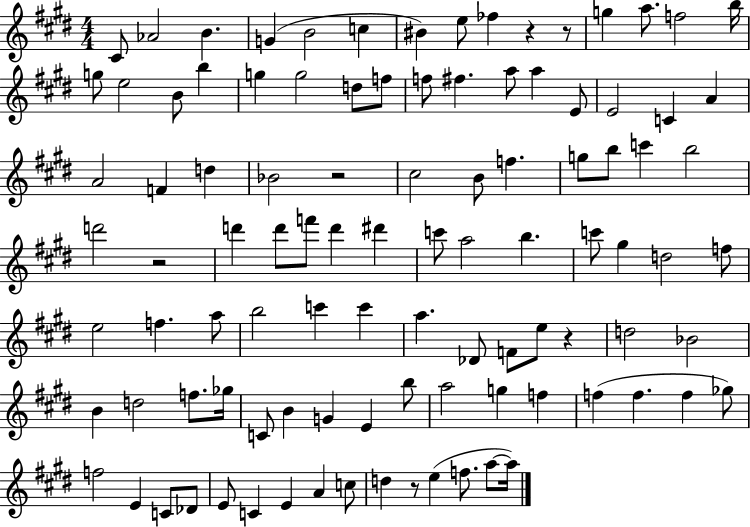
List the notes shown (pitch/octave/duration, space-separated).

C#4/e Ab4/h B4/q. G4/q B4/h C5/q B#4/q E5/e Fb5/q R/q R/e G5/q A5/e. F5/h B5/s G5/e E5/h B4/e B5/q G5/q G5/h D5/e F5/e F5/e F#5/q. A5/e A5/q E4/e E4/h C4/q A4/q A4/h F4/q D5/q Bb4/h R/h C#5/h B4/e F5/q. G5/e B5/e C6/q B5/h D6/h R/h D6/q D6/e F6/e D6/q D#6/q C6/e A5/h B5/q. C6/e G#5/q D5/h F5/e E5/h F5/q. A5/e B5/h C6/q C6/q A5/q. Db4/e F4/e E5/e R/q D5/h Bb4/h B4/q D5/h F5/e. Gb5/s C4/e B4/q G4/q E4/q B5/e A5/h G5/q F5/q F5/q F5/q. F5/q Gb5/e F5/h E4/q C4/e Db4/e E4/e C4/q E4/q A4/q C5/e D5/q R/e E5/q F5/e. A5/e A5/s